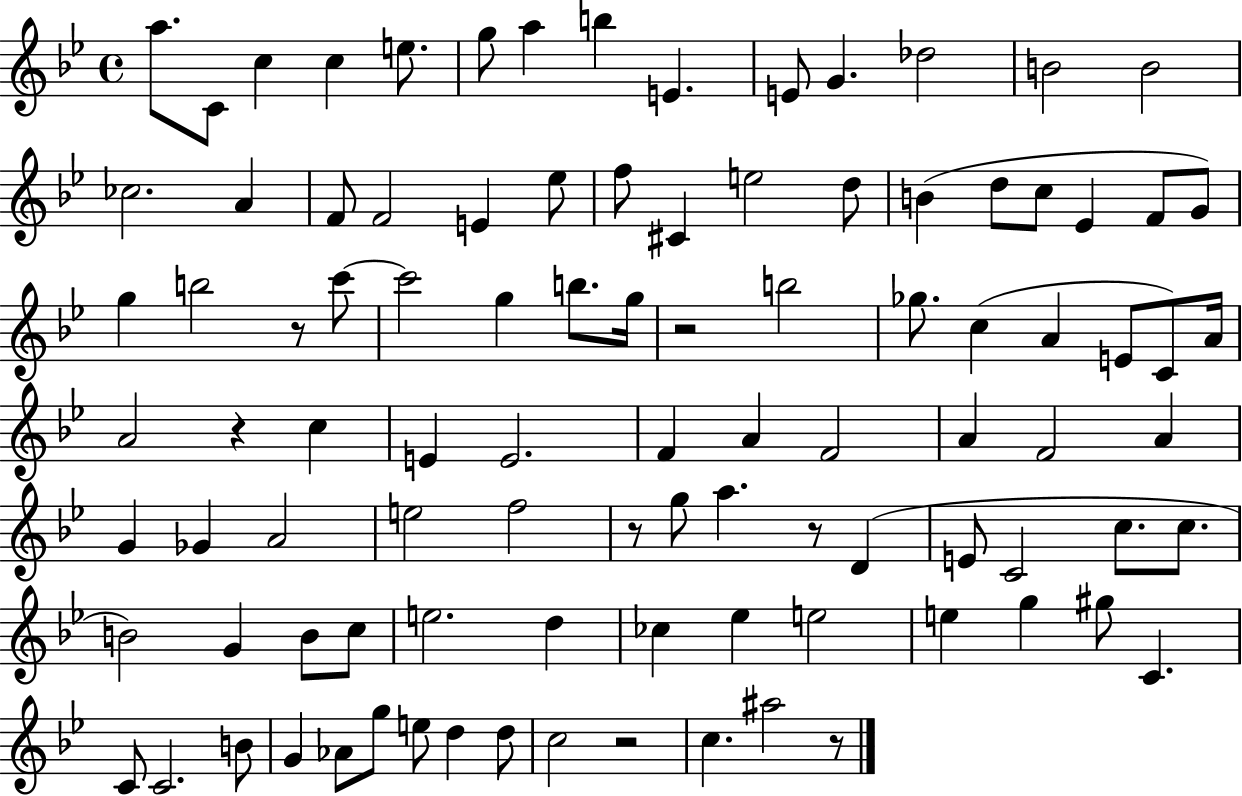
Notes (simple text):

A5/e. C4/e C5/q C5/q E5/e. G5/e A5/q B5/q E4/q. E4/e G4/q. Db5/h B4/h B4/h Cb5/h. A4/q F4/e F4/h E4/q Eb5/e F5/e C#4/q E5/h D5/e B4/q D5/e C5/e Eb4/q F4/e G4/e G5/q B5/h R/e C6/e C6/h G5/q B5/e. G5/s R/h B5/h Gb5/e. C5/q A4/q E4/e C4/e A4/s A4/h R/q C5/q E4/q E4/h. F4/q A4/q F4/h A4/q F4/h A4/q G4/q Gb4/q A4/h E5/h F5/h R/e G5/e A5/q. R/e D4/q E4/e C4/h C5/e. C5/e. B4/h G4/q B4/e C5/e E5/h. D5/q Cb5/q Eb5/q E5/h E5/q G5/q G#5/e C4/q. C4/e C4/h. B4/e G4/q Ab4/e G5/e E5/e D5/q D5/e C5/h R/h C5/q. A#5/h R/e